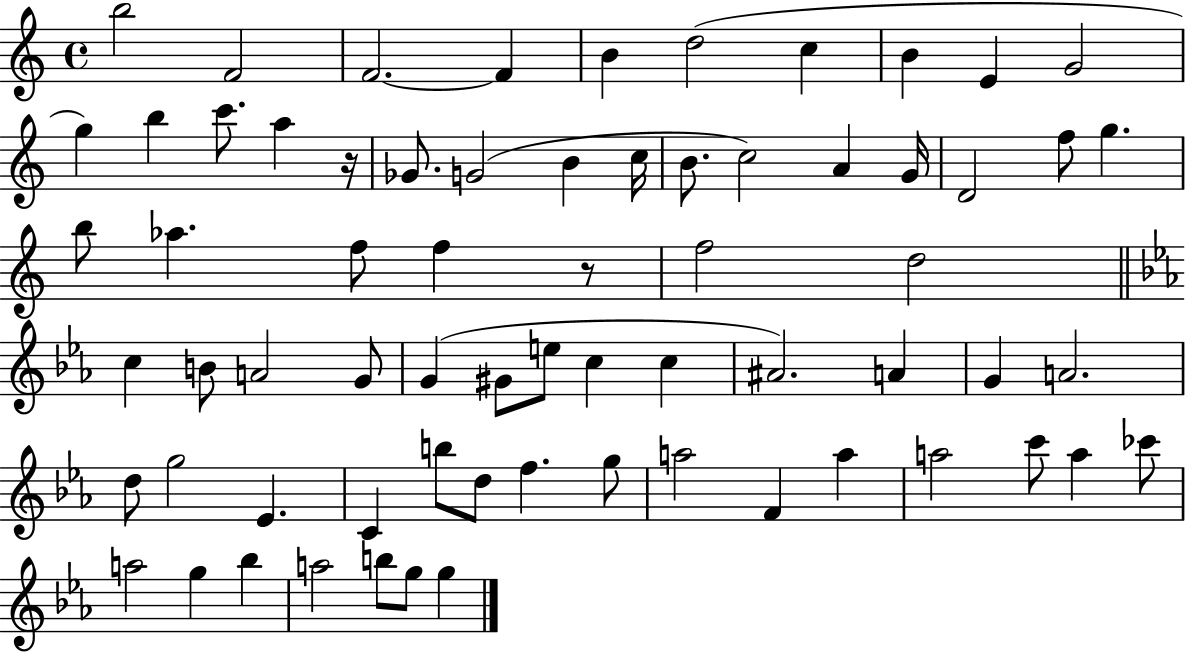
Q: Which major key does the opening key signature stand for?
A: C major